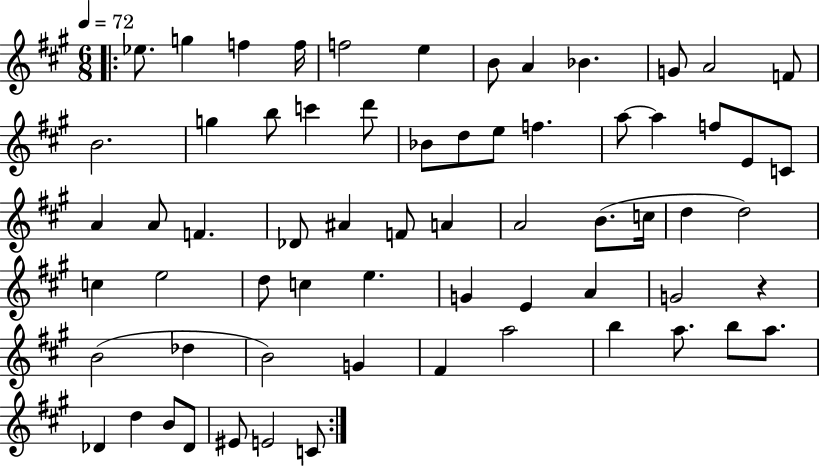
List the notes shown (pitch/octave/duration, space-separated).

Eb5/e. G5/q F5/q F5/s F5/h E5/q B4/e A4/q Bb4/q. G4/e A4/h F4/e B4/h. G5/q B5/e C6/q D6/e Bb4/e D5/e E5/e F5/q. A5/e A5/q F5/e E4/e C4/e A4/q A4/e F4/q. Db4/e A#4/q F4/e A4/q A4/h B4/e. C5/s D5/q D5/h C5/q E5/h D5/e C5/q E5/q. G4/q E4/q A4/q G4/h R/q B4/h Db5/q B4/h G4/q F#4/q A5/h B5/q A5/e. B5/e A5/e. Db4/q D5/q B4/e Db4/e E#4/e E4/h C4/e